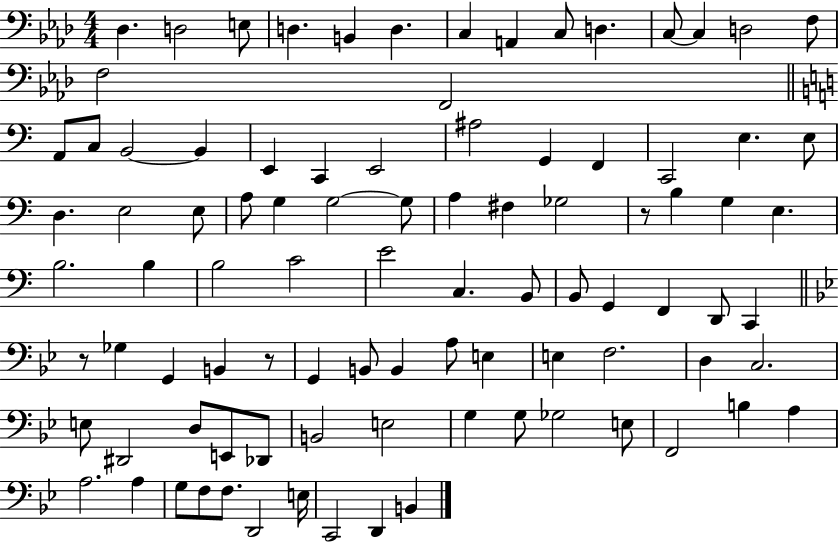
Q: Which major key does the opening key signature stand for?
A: Ab major